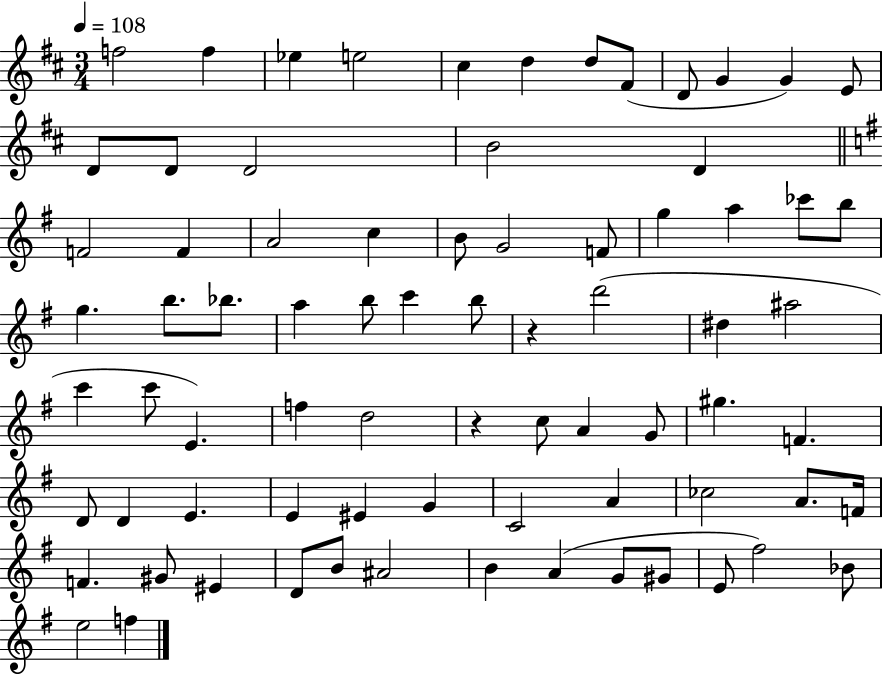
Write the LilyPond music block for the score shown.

{
  \clef treble
  \numericTimeSignature
  \time 3/4
  \key d \major
  \tempo 4 = 108
  f''2 f''4 | ees''4 e''2 | cis''4 d''4 d''8 fis'8( | d'8 g'4 g'4) e'8 | \break d'8 d'8 d'2 | b'2 d'4 | \bar "||" \break \key e \minor f'2 f'4 | a'2 c''4 | b'8 g'2 f'8 | g''4 a''4 ces'''8 b''8 | \break g''4. b''8. bes''8. | a''4 b''8 c'''4 b''8 | r4 d'''2( | dis''4 ais''2 | \break c'''4 c'''8 e'4.) | f''4 d''2 | r4 c''8 a'4 g'8 | gis''4. f'4. | \break d'8 d'4 e'4. | e'4 eis'4 g'4 | c'2 a'4 | ces''2 a'8. f'16 | \break f'4. gis'8 eis'4 | d'8 b'8 ais'2 | b'4 a'4( g'8 gis'8 | e'8 fis''2) bes'8 | \break e''2 f''4 | \bar "|."
}